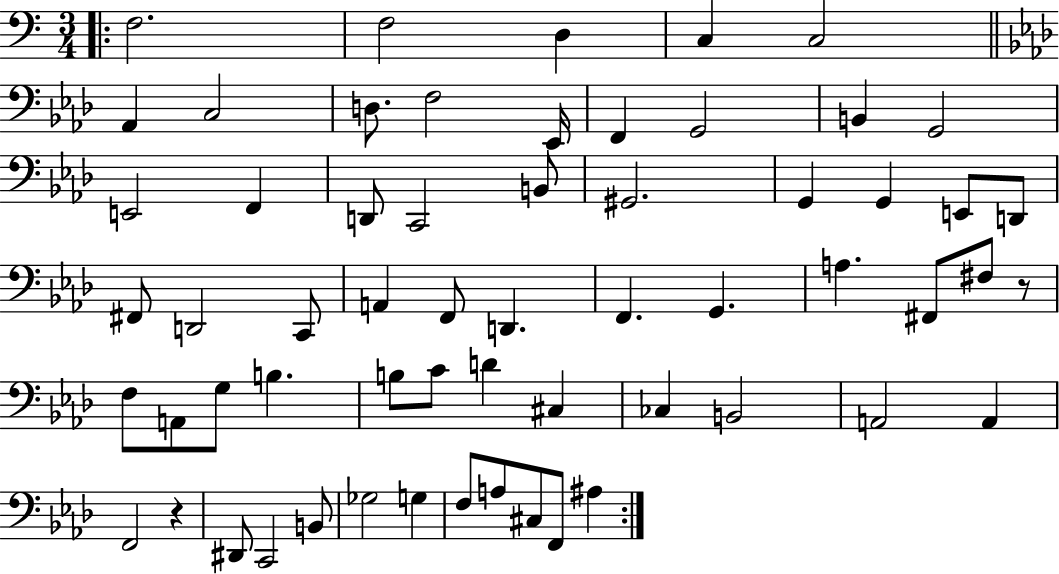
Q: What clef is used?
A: bass